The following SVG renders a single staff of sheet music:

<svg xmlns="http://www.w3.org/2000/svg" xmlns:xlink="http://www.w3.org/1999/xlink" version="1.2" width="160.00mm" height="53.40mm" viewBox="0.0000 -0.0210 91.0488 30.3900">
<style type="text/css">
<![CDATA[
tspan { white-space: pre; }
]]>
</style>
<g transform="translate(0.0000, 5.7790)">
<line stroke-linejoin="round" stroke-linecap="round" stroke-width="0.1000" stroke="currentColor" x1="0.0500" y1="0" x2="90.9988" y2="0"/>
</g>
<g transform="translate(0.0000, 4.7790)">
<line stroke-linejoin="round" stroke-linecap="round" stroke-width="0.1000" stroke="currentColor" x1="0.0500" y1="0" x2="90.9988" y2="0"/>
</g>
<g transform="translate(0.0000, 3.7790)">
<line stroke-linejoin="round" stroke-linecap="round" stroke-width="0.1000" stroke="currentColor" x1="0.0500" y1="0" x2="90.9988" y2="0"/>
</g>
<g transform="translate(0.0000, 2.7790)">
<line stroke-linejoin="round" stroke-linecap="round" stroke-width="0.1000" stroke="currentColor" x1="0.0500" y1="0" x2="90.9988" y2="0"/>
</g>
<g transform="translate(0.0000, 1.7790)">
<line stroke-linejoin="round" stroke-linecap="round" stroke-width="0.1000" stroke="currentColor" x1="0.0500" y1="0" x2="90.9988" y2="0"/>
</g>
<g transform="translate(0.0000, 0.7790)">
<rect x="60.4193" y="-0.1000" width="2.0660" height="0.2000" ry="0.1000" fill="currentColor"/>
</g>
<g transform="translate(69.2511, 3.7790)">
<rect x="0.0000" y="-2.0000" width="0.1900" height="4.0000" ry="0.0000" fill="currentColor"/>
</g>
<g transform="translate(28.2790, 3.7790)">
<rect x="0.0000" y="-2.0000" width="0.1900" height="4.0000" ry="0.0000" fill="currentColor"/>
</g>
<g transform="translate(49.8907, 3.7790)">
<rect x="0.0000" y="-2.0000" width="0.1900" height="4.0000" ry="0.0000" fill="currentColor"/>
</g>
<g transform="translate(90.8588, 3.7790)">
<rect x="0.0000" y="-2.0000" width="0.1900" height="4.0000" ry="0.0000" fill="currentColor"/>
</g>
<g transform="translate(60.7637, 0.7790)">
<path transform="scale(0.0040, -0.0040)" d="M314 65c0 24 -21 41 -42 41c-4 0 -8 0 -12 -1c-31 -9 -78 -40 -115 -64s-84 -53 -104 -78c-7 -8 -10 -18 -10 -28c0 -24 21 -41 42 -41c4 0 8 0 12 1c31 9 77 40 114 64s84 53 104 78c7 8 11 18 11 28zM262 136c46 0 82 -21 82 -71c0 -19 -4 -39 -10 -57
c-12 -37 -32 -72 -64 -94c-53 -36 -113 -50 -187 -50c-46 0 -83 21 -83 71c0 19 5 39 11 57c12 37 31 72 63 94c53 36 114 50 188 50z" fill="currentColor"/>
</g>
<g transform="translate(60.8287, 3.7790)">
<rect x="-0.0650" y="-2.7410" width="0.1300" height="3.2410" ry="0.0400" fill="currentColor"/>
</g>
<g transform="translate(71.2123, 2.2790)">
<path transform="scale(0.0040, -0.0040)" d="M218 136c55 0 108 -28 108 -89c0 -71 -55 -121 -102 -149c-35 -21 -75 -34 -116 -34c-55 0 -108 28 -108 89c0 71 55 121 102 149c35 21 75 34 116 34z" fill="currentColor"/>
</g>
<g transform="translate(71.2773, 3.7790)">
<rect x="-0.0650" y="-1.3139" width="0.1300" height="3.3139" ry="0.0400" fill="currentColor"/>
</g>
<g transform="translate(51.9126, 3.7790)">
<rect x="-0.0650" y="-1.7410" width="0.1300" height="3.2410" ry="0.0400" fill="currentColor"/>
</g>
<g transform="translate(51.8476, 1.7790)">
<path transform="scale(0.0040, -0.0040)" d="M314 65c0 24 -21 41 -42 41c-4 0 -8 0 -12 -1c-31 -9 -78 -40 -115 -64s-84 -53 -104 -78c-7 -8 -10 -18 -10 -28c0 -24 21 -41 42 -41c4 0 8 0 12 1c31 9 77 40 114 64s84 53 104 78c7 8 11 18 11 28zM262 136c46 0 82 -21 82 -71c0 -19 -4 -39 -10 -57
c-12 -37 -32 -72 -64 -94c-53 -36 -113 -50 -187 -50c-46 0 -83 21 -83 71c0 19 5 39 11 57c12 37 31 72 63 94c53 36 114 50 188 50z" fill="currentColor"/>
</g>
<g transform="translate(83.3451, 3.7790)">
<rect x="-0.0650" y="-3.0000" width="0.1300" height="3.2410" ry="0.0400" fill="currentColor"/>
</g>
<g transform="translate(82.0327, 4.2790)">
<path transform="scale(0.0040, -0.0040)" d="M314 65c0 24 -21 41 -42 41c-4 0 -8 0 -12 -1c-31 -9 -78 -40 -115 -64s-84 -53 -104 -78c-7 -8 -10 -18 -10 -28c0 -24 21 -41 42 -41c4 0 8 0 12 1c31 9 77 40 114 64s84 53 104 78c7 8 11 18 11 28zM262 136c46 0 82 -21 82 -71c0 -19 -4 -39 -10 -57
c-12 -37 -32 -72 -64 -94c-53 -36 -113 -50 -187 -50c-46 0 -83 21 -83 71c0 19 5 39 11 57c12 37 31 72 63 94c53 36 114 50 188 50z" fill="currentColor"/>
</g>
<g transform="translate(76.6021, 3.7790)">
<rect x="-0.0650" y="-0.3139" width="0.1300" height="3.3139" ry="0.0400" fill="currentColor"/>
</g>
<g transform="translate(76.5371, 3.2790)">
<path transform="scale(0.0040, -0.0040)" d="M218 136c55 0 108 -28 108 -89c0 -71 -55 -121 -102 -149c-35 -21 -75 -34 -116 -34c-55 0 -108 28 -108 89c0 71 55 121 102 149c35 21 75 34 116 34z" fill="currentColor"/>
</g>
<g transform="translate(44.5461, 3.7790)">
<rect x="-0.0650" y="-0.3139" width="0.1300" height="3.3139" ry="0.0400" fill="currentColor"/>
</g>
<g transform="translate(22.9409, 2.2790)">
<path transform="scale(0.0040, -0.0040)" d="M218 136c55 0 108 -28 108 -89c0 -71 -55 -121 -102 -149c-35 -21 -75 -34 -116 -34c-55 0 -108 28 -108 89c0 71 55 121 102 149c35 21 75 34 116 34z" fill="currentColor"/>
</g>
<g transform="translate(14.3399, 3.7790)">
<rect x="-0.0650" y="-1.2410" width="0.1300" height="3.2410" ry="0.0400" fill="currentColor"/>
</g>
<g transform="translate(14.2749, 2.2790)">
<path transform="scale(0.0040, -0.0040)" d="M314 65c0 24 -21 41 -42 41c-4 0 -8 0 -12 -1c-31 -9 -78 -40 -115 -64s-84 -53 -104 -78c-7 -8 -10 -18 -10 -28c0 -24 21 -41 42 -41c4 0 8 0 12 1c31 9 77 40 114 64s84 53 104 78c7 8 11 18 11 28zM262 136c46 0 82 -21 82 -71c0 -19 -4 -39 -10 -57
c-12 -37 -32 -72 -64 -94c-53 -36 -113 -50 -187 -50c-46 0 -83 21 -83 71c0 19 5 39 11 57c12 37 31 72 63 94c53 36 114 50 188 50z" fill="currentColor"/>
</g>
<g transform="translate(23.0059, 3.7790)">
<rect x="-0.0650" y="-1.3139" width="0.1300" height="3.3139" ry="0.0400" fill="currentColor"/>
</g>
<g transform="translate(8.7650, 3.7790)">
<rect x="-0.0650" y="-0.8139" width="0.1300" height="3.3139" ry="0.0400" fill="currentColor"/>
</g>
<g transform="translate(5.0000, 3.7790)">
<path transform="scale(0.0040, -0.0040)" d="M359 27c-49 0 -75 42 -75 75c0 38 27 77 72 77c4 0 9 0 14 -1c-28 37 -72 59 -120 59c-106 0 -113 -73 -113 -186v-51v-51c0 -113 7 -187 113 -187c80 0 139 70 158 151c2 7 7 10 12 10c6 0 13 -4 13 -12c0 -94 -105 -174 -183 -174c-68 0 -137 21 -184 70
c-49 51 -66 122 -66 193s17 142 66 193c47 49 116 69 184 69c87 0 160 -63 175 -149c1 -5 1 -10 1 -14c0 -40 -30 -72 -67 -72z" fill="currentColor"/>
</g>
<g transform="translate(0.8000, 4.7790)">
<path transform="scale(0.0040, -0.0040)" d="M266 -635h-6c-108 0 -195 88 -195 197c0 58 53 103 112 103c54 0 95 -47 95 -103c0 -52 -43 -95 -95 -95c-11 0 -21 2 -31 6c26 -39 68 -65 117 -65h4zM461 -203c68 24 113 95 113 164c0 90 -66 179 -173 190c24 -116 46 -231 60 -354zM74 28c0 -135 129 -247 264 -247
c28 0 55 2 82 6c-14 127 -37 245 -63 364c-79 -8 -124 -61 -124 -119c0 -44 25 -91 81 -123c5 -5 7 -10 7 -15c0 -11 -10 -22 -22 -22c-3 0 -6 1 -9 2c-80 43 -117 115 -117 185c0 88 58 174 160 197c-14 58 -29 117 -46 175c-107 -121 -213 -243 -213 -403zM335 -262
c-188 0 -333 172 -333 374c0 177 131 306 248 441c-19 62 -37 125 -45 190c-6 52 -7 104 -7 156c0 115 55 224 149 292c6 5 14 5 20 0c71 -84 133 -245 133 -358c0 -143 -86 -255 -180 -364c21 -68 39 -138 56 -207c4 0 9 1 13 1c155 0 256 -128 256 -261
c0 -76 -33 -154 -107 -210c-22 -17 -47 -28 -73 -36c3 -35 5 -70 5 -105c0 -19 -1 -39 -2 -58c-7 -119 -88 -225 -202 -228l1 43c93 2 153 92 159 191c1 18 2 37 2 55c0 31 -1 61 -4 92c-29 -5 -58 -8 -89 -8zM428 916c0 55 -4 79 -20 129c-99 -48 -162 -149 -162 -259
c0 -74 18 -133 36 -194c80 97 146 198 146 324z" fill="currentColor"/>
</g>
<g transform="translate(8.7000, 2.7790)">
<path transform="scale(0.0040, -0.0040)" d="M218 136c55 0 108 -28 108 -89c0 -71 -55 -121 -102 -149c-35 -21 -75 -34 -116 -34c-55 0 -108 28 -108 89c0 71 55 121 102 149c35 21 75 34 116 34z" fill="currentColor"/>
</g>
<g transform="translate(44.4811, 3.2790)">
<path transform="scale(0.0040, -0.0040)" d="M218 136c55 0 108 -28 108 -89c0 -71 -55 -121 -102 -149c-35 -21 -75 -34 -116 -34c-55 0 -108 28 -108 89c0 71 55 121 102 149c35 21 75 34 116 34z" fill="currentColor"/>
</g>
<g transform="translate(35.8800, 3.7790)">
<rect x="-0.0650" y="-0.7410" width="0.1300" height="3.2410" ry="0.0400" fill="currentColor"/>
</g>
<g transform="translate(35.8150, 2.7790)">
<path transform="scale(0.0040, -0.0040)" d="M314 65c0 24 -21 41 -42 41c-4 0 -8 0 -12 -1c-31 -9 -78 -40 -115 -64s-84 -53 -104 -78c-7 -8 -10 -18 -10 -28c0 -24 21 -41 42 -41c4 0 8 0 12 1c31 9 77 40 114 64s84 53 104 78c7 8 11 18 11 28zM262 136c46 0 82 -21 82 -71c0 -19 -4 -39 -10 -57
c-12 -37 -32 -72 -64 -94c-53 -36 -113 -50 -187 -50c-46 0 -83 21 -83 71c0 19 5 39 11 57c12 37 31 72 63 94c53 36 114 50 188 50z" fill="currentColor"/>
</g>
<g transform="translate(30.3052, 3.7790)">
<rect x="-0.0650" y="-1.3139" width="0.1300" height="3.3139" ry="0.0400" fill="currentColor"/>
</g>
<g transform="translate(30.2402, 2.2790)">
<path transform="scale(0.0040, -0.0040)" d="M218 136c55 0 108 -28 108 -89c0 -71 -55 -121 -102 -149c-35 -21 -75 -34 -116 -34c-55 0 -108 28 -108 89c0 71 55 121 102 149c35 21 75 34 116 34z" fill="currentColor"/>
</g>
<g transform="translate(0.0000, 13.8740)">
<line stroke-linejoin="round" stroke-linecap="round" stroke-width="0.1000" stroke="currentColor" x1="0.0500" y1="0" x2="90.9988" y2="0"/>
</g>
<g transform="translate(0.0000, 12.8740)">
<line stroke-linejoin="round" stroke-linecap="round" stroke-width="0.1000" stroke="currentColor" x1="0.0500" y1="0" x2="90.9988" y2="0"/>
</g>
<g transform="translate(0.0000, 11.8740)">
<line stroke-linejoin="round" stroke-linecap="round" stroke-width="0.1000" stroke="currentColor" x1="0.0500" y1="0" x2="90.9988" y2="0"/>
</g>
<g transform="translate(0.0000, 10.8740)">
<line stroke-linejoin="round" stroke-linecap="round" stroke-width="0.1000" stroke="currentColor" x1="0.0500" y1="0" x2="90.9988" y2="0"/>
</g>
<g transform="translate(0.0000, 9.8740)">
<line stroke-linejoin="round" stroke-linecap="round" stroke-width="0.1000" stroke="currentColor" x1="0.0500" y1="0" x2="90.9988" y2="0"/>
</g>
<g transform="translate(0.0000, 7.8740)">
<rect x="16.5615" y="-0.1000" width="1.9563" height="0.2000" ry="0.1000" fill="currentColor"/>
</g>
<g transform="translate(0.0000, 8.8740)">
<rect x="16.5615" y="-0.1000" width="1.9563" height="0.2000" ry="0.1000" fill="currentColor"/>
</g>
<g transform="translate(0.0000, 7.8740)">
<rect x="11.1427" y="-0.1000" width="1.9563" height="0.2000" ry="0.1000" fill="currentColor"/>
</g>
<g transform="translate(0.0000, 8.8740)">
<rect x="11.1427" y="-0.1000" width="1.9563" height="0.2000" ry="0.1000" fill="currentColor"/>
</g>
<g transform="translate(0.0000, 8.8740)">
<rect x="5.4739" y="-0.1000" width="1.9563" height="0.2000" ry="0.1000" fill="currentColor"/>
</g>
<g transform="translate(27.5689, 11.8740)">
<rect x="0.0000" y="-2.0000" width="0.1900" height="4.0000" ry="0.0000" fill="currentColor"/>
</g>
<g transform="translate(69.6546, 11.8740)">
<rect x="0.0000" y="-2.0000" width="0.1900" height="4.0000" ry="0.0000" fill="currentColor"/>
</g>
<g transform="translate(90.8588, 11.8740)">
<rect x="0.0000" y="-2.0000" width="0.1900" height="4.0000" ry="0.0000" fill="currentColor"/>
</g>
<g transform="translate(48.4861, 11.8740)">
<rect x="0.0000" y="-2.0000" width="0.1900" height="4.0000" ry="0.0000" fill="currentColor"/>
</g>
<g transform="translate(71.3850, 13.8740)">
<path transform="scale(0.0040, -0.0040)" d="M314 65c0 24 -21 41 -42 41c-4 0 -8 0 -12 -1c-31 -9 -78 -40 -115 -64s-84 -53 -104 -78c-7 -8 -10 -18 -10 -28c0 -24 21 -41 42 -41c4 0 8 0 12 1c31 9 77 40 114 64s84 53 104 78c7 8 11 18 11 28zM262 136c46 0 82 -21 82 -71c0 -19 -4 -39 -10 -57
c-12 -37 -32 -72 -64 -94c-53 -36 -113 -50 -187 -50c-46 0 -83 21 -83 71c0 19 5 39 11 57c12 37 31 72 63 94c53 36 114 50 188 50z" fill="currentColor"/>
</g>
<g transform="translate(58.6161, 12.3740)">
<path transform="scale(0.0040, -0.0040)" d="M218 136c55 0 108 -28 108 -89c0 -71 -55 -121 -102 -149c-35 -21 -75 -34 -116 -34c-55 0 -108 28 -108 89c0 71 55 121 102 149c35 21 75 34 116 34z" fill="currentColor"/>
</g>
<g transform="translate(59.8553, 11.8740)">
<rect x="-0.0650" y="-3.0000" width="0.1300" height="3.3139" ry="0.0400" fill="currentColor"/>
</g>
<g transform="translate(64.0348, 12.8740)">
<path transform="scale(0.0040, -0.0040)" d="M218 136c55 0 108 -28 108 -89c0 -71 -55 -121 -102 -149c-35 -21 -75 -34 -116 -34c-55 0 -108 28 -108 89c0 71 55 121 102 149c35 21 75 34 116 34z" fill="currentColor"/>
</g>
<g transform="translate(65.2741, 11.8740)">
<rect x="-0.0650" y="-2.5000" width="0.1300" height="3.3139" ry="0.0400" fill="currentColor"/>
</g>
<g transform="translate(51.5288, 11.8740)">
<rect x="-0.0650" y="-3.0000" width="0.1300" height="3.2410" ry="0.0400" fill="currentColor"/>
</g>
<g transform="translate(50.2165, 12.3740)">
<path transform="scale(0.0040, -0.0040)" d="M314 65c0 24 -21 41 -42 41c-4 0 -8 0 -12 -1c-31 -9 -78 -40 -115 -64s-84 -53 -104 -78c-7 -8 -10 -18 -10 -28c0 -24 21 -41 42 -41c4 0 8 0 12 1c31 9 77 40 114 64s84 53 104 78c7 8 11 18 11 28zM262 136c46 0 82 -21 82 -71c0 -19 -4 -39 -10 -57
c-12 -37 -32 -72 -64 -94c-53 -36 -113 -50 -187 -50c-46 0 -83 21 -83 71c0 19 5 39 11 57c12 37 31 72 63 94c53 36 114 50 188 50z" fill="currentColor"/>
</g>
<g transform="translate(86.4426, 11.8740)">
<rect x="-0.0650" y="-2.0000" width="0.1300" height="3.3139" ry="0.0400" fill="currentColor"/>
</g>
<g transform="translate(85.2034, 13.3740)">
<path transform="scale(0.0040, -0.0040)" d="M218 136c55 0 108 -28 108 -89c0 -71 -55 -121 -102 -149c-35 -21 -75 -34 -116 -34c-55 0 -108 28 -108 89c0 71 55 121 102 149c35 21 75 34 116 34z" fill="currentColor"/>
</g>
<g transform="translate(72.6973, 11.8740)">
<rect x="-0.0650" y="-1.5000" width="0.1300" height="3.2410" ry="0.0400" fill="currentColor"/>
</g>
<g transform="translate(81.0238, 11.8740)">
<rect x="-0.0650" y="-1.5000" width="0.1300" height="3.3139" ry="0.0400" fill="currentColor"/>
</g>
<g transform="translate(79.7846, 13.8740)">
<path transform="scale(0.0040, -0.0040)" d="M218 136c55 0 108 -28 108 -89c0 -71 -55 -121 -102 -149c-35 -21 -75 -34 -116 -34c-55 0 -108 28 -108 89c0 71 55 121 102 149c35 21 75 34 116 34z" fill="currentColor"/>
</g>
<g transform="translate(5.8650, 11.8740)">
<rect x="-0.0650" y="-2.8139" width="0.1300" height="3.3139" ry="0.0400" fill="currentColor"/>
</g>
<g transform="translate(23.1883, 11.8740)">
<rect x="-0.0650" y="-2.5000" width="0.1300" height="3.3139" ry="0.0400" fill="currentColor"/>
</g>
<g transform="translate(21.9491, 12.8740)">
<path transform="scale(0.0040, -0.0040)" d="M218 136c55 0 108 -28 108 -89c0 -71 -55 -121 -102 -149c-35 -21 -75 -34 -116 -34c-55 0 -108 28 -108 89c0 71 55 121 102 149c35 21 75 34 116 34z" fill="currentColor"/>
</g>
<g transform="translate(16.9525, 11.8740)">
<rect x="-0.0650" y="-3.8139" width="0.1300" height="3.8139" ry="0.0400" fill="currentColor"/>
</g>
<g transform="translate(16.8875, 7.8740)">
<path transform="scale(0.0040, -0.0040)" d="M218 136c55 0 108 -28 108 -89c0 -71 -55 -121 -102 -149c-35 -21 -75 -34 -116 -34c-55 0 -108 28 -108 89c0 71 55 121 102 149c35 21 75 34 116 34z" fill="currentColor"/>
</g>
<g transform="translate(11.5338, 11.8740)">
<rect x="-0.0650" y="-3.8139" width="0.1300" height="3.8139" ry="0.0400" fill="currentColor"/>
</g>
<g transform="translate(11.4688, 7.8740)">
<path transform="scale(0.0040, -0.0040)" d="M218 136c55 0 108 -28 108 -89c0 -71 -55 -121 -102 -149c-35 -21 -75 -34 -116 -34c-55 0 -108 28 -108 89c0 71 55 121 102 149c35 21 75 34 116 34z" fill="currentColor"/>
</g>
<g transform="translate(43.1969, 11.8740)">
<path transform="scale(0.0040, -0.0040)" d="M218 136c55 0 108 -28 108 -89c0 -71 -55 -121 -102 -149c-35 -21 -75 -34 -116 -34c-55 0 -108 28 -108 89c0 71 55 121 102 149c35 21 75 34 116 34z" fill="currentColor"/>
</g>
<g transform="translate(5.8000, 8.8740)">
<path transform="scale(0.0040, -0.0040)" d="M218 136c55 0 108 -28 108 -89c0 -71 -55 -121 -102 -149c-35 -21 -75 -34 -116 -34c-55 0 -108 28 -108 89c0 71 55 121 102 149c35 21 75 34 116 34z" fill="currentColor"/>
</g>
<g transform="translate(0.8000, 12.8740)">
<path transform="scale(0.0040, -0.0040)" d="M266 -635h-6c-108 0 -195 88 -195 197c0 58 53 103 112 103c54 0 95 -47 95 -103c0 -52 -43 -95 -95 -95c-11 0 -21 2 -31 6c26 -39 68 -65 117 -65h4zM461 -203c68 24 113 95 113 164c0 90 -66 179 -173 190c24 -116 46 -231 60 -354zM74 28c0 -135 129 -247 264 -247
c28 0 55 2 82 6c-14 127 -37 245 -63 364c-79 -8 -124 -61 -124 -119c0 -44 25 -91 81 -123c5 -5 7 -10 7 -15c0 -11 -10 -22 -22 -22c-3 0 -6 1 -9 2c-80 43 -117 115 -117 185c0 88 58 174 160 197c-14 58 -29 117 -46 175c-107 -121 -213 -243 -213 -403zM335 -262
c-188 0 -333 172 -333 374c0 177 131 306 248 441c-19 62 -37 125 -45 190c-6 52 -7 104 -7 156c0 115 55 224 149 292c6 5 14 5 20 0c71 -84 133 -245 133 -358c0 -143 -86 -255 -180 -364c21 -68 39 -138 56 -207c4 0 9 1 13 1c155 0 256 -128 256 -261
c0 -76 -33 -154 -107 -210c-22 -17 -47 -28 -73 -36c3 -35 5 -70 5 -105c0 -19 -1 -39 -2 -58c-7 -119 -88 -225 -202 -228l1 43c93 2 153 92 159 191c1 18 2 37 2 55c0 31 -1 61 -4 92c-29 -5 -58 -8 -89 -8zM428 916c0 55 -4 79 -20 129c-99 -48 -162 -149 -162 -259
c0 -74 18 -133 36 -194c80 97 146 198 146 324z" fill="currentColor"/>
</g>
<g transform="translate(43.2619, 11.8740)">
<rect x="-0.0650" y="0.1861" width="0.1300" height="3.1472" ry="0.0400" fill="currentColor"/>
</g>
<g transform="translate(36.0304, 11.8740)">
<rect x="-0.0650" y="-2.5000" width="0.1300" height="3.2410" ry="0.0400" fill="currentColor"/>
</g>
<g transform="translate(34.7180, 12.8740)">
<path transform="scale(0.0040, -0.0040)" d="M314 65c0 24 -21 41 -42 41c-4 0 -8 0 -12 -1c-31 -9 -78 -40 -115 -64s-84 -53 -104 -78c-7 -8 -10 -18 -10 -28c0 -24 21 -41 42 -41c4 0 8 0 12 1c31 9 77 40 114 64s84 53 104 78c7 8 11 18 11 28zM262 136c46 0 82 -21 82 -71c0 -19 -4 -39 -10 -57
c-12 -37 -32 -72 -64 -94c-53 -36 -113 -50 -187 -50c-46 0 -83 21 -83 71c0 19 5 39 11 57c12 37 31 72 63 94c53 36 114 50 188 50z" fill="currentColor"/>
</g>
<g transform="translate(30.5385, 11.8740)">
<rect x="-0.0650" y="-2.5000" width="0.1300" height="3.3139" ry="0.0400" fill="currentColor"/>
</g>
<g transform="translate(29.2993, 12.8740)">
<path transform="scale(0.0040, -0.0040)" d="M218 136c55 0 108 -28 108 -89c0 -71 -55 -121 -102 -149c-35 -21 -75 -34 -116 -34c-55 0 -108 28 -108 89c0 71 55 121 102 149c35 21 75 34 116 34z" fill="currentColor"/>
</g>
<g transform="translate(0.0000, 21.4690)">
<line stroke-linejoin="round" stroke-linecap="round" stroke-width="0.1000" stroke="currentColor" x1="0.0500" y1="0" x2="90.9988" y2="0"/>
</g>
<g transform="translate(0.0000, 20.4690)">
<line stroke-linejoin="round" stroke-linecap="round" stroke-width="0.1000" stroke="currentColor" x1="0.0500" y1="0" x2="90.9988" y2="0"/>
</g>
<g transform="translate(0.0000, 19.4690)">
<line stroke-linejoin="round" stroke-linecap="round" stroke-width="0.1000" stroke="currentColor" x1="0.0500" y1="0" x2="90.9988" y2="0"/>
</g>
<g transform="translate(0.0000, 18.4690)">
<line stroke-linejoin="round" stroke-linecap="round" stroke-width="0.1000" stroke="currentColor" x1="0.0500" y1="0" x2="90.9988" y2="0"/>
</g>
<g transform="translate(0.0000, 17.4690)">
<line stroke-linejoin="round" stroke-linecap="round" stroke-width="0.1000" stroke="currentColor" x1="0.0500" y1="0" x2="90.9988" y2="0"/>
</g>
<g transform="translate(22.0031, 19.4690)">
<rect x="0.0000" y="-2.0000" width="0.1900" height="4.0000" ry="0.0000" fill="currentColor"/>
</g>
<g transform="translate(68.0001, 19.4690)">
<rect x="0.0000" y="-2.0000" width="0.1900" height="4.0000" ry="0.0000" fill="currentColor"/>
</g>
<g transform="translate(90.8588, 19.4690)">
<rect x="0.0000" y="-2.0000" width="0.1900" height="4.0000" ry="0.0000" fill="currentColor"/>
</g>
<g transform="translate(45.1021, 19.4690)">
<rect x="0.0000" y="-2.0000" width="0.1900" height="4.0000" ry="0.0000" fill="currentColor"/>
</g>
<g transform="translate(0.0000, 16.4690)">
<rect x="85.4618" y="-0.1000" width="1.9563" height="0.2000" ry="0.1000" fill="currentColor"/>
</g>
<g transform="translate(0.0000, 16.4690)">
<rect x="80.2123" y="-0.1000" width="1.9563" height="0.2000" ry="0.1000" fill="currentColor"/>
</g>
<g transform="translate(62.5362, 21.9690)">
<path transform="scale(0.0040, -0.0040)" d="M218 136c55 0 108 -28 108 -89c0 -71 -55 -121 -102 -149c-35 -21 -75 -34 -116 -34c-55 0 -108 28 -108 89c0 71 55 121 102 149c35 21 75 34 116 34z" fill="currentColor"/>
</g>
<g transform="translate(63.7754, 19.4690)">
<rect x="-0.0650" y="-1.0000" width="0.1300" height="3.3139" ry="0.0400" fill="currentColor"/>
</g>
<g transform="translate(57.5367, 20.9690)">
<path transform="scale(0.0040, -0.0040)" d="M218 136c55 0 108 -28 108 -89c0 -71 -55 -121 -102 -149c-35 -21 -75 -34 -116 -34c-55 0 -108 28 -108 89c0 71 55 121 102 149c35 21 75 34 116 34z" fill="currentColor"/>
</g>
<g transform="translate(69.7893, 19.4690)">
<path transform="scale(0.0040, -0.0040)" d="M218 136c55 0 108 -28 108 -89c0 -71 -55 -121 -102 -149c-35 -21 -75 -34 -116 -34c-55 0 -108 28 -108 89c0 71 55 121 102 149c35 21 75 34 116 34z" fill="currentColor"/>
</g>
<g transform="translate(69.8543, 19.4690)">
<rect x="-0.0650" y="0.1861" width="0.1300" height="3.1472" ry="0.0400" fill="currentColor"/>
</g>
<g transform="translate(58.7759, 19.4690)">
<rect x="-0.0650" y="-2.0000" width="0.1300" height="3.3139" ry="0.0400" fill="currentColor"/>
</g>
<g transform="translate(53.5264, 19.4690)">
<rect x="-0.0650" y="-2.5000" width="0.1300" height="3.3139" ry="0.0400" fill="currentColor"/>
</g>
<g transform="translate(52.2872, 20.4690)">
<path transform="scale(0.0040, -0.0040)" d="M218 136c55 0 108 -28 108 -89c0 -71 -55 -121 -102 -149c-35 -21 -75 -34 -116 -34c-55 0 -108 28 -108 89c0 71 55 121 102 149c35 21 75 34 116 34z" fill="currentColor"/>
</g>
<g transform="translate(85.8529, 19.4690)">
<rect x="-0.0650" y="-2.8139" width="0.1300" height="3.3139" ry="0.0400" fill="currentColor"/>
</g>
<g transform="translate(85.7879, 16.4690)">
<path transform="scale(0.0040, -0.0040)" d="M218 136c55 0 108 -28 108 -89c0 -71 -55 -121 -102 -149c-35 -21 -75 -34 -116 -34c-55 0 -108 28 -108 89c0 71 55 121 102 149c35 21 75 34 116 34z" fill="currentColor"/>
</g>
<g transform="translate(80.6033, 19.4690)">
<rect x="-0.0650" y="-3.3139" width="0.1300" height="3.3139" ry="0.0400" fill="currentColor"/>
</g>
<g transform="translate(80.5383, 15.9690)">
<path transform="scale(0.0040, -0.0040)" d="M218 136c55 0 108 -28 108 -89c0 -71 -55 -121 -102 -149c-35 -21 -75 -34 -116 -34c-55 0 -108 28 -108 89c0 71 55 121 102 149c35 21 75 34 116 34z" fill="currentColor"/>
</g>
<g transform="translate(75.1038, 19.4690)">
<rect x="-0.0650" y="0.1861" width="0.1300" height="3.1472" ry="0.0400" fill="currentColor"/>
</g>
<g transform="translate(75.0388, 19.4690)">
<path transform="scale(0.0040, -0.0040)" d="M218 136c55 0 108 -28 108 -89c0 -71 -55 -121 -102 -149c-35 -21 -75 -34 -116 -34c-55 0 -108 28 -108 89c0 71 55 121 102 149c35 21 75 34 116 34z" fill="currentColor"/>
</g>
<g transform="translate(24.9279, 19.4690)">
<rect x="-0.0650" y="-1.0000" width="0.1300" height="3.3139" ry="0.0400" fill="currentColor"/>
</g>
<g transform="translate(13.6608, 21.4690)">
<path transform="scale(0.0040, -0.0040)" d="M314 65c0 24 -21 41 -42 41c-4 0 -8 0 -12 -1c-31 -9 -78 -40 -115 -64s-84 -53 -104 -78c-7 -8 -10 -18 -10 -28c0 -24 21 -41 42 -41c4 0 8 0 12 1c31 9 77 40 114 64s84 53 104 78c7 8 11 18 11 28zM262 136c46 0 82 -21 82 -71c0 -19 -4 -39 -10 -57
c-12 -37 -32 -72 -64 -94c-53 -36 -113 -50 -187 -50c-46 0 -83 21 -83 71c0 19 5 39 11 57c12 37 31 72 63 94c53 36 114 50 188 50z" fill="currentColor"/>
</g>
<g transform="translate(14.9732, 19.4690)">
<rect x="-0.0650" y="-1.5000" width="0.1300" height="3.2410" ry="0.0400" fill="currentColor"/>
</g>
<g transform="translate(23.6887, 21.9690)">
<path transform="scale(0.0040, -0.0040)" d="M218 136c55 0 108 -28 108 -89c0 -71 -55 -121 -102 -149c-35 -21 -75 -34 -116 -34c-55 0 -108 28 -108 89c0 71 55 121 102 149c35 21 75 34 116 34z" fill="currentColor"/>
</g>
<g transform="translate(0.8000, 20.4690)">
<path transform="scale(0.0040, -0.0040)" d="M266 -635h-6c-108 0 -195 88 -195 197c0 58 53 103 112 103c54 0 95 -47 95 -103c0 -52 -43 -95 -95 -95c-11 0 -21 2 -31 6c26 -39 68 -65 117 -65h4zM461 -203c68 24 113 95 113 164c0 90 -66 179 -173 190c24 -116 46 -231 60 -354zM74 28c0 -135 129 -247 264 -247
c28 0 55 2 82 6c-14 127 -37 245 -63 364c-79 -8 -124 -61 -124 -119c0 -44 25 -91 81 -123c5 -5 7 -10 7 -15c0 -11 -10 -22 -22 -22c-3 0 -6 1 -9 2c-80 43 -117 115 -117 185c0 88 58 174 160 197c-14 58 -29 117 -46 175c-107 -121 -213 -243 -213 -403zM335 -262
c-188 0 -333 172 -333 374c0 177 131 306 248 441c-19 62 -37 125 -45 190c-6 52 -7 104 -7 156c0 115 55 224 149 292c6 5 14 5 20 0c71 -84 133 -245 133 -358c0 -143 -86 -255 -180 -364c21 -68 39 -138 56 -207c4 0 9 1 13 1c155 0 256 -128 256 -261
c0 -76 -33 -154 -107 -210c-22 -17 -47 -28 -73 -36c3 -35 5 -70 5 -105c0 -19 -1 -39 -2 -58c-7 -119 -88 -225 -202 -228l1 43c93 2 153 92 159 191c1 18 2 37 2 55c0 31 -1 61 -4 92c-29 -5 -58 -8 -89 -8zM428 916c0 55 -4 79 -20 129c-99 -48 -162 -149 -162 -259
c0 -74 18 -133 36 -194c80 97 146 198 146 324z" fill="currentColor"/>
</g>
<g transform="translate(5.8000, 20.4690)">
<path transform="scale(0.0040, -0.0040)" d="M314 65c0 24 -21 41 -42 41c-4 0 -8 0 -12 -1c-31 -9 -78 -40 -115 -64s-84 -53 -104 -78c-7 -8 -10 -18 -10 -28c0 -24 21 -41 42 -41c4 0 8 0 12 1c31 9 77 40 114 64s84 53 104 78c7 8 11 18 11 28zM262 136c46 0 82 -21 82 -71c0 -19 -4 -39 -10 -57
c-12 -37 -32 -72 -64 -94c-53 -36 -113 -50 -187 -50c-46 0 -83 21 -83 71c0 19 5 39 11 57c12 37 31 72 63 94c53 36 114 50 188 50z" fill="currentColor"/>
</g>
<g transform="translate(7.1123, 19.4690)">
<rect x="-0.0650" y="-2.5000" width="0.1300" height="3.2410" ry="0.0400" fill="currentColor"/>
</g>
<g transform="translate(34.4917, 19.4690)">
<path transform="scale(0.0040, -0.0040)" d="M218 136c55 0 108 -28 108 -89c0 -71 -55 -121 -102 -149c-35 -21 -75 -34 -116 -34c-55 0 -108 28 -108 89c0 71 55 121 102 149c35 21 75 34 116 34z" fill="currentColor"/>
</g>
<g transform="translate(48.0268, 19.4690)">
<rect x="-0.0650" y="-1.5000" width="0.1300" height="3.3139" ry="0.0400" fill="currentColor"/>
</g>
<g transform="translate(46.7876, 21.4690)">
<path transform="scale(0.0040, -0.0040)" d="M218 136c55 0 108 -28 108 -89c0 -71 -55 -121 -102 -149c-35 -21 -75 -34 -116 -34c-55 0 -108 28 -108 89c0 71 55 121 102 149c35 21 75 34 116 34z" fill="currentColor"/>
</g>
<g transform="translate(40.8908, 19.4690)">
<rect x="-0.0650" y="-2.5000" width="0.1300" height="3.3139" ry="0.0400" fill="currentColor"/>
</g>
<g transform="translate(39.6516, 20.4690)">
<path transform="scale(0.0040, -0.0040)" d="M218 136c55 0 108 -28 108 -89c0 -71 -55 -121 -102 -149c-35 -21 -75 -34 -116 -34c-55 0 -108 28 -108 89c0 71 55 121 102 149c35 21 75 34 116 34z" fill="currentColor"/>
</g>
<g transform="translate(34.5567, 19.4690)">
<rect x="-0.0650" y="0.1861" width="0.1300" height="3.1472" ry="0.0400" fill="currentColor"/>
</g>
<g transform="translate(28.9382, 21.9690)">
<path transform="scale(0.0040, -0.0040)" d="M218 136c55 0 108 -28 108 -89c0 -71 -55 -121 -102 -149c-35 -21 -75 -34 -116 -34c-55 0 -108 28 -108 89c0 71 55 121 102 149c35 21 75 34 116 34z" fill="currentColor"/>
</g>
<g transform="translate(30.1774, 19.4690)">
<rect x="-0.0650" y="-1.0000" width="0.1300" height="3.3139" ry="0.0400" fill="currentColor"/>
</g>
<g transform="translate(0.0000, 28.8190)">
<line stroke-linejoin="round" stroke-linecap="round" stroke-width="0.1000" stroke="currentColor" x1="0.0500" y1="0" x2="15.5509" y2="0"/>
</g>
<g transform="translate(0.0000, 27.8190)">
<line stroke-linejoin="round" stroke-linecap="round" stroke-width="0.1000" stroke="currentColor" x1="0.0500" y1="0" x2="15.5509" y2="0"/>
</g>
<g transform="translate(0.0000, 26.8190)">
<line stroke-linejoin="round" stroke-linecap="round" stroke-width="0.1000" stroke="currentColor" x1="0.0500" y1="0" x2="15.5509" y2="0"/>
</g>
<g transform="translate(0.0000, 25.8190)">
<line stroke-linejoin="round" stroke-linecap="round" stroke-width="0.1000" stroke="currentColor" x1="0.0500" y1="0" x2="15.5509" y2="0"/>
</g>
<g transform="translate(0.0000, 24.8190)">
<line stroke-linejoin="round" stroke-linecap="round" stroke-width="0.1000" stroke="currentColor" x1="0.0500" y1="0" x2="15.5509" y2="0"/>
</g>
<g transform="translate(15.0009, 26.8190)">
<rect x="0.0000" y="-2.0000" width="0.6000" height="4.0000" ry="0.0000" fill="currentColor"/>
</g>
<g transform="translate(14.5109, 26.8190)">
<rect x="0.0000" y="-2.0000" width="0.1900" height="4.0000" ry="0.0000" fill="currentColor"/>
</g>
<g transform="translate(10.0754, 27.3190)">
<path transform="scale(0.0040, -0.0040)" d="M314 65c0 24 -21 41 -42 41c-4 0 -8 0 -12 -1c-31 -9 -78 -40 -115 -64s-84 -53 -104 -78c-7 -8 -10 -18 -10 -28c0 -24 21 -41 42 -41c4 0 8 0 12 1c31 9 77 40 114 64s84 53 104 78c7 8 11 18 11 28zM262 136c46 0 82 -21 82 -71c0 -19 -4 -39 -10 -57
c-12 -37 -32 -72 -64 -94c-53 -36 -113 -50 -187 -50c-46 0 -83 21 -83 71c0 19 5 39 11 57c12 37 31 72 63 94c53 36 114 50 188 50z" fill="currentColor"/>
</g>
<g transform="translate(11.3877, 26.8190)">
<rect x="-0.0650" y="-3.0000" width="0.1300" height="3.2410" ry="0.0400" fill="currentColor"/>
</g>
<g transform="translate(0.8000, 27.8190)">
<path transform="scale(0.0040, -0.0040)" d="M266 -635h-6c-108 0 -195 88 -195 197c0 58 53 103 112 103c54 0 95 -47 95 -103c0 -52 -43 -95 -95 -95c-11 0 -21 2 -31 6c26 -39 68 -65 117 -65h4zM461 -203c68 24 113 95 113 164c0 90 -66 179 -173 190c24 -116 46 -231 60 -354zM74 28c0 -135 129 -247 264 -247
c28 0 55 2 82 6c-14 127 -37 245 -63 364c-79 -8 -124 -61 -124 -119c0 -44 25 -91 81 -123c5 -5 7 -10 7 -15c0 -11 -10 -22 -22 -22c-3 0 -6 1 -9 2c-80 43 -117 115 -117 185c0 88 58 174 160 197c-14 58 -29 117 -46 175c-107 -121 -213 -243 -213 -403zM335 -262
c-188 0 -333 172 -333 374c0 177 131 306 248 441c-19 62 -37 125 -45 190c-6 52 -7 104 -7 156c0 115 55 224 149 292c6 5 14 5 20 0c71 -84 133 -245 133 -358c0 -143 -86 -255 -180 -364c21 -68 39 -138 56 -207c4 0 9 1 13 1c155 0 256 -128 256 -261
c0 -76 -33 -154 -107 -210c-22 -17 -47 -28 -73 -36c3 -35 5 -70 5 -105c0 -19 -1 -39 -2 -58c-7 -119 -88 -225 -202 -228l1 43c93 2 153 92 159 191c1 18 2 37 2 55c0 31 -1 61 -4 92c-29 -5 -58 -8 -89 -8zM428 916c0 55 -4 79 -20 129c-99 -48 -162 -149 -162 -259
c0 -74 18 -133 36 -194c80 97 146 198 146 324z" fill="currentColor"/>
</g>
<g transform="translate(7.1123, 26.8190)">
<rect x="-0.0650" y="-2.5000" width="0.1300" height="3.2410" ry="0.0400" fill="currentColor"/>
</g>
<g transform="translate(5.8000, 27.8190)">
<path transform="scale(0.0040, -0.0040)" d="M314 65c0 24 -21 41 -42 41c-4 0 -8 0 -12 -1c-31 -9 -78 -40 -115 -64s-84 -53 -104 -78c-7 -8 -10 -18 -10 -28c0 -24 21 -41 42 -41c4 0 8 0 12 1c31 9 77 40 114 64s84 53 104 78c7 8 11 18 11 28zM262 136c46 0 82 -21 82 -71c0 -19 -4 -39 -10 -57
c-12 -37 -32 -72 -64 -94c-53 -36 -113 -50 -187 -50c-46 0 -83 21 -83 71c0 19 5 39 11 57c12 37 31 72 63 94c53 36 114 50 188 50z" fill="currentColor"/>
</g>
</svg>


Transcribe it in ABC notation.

X:1
T:
M:C
L:1/8
K:C
d2 e4 e2 | e2 d4 c2 | f4 a4 | e2 c2 A4 |
a2 c'2 c'2 G2 | G2 G4 B2 | A4 A2 G2 | E4 E2 F2 |
G4 E4 | D2 D2 B2 G2 | E2 G2 F2 D2 | B2 B2 b2 a2 |
G4 A4 |]